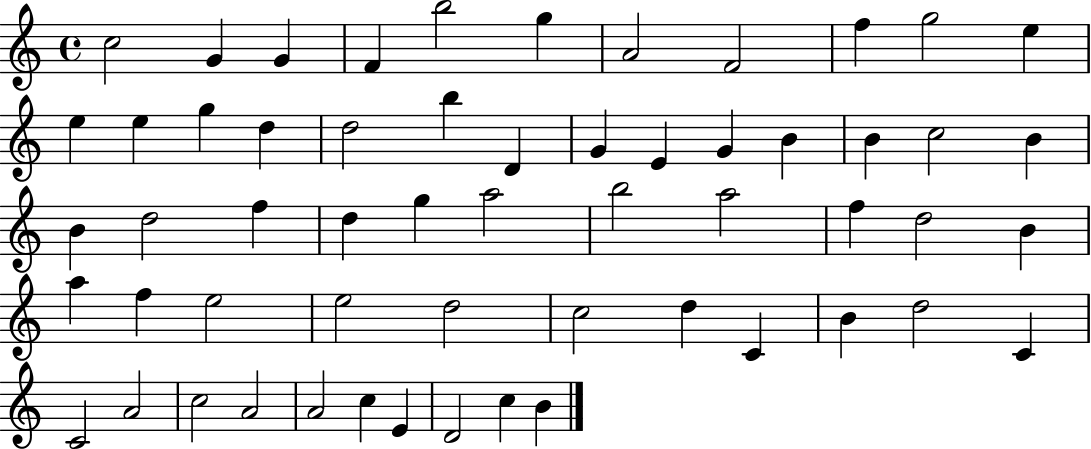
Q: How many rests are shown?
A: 0